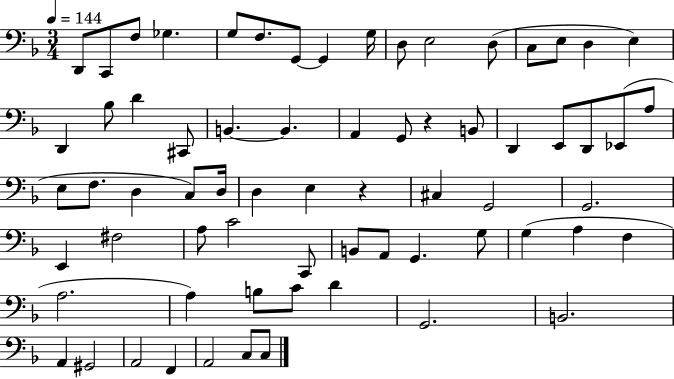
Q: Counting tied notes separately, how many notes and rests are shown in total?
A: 68